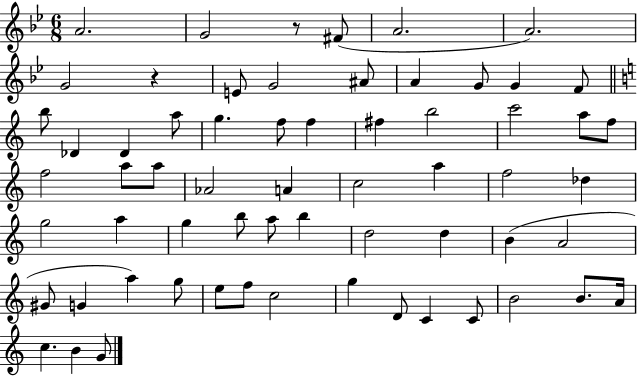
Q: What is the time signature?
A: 6/8